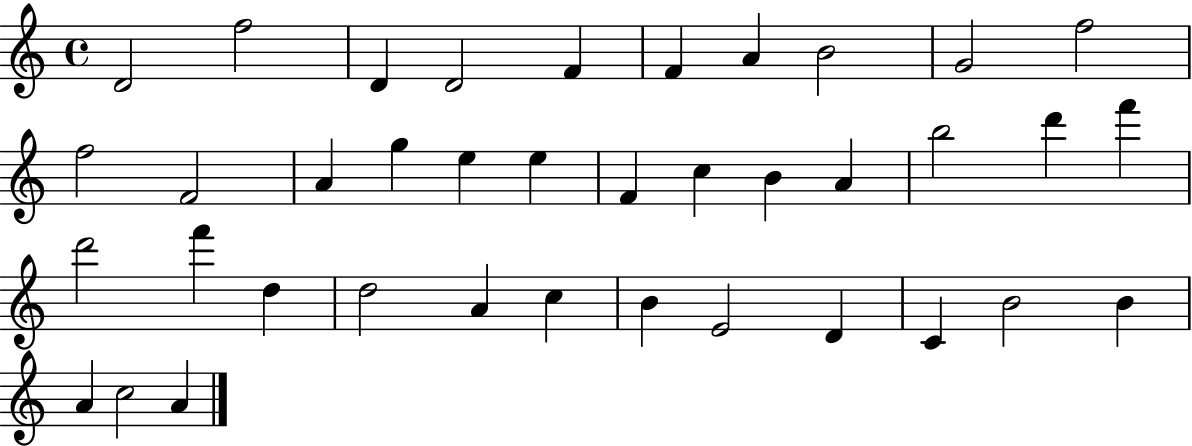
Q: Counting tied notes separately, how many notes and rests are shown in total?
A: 38